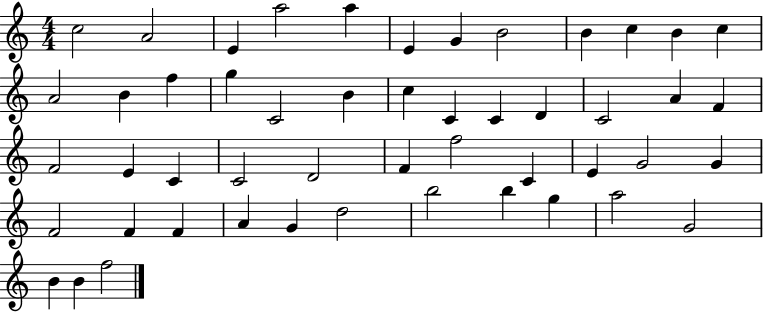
C5/h A4/h E4/q A5/h A5/q E4/q G4/q B4/h B4/q C5/q B4/q C5/q A4/h B4/q F5/q G5/q C4/h B4/q C5/q C4/q C4/q D4/q C4/h A4/q F4/q F4/h E4/q C4/q C4/h D4/h F4/q F5/h C4/q E4/q G4/h G4/q F4/h F4/q F4/q A4/q G4/q D5/h B5/h B5/q G5/q A5/h G4/h B4/q B4/q F5/h